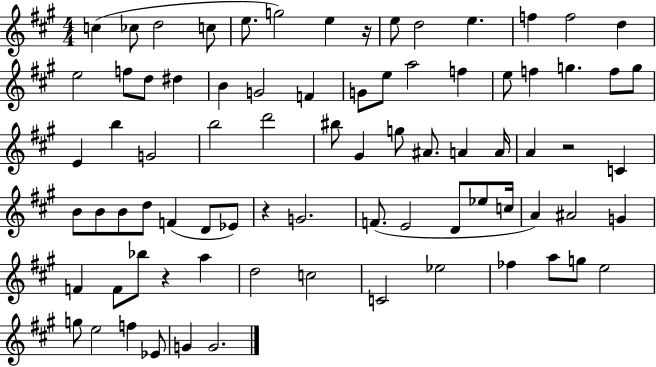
X:1
T:
M:4/4
L:1/8
K:A
(=c2 _c d4 =c | e3/2 =g4) e2 z/2 | e d4 e3 | =f2 =f4 d2 |
e4 =f d ^d2 | B2 =G4 =F2 | =G e a4 =f2 | e =f2 =g3 =f =g |
E2 b2 =G4 | b4 d'4 | ^b G2 =g ^A3/2 =A2 =A/2 | A2 z4 =C2 |
B B B d (=F2 D _E) | z2 =G6 | (=F3/2 E4 D _e =c/2 | A2) ^A4 =G2 |
=F2 =F _b z2 a2 | d4 =c4 | =C4 _e4 | _f2 a =g e4 |
=g e4 =f2 _E | =G2 =G6 |]